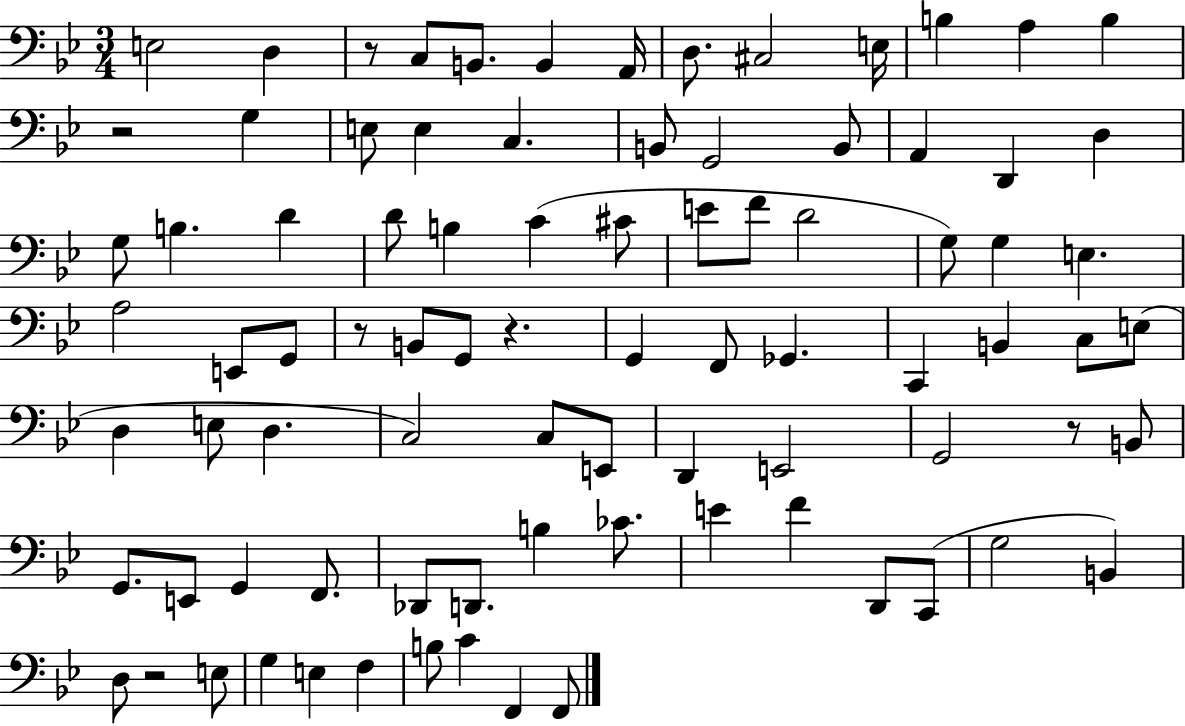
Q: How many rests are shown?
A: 6